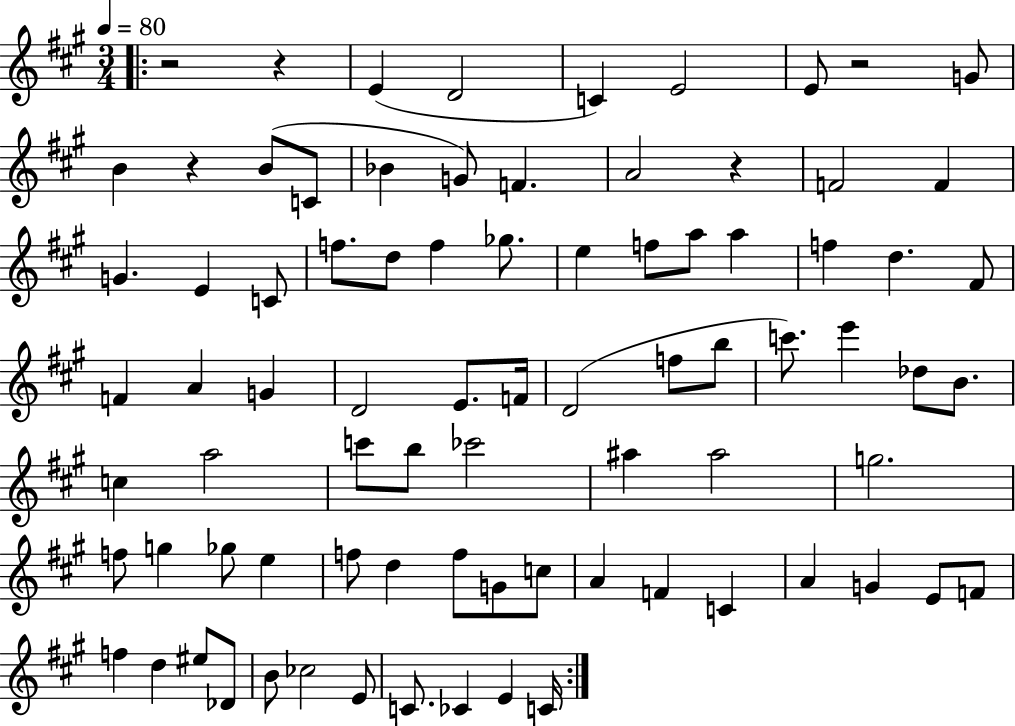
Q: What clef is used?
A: treble